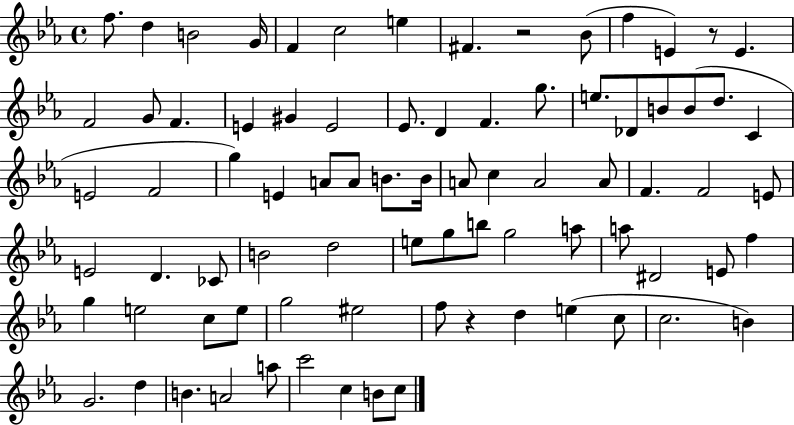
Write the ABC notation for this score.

X:1
T:
M:C
L:1/8
K:Eb
f3/2 d2 =B4 G/2 | F2 c4 =e2 | ^F3 z4 (B | f2 =E2) z =E3 |
F4 G F3 | =E2 ^G2 =E4 | E3/2 D2 F3 g3/2 | =e3/2 _D =B (=B =d3/2 C2 |
=E4 F4 | g2) =E2 =A =A =B3/2 =B/2 | =A c2 =A4 =A | F3 F4 =E |
=E4 D3 _C | =B4 d4 | =e g =b g4 =a | =a ^D4 =E f2 |
g2 =e4 c =e | g4 ^e4 | f z2 d2 (=e2 c | c6 =B2) |
G6 d2 | =B3 =A4 =a | c'4 c2 =B c |]